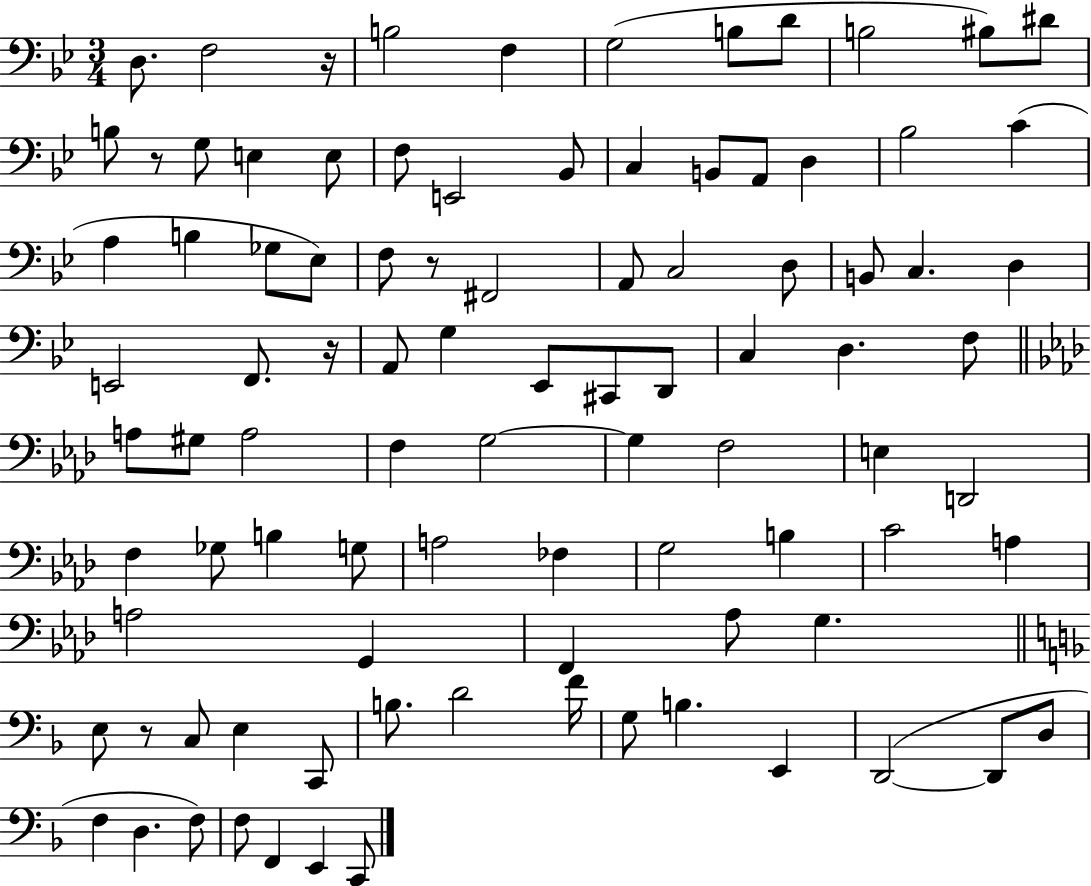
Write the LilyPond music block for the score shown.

{
  \clef bass
  \numericTimeSignature
  \time 3/4
  \key bes \major
  d8. f2 r16 | b2 f4 | g2( b8 d'8 | b2 bis8) dis'8 | \break b8 r8 g8 e4 e8 | f8 e,2 bes,8 | c4 b,8 a,8 d4 | bes2 c'4( | \break a4 b4 ges8 ees8) | f8 r8 fis,2 | a,8 c2 d8 | b,8 c4. d4 | \break e,2 f,8. r16 | a,8 g4 ees,8 cis,8 d,8 | c4 d4. f8 | \bar "||" \break \key aes \major a8 gis8 a2 | f4 g2~ | g4 f2 | e4 d,2 | \break f4 ges8 b4 g8 | a2 fes4 | g2 b4 | c'2 a4 | \break a2 g,4 | f,4 aes8 g4. | \bar "||" \break \key f \major e8 r8 c8 e4 c,8 | b8. d'2 f'16 | g8 b4. e,4 | d,2~( d,8 d8 | \break f4 d4. f8) | f8 f,4 e,4 c,8 | \bar "|."
}